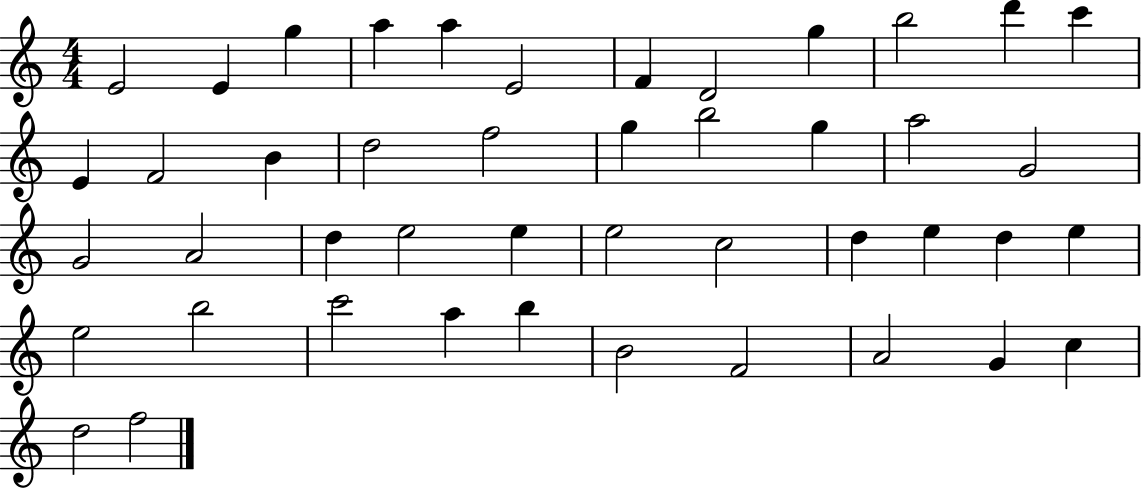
{
  \clef treble
  \numericTimeSignature
  \time 4/4
  \key c \major
  e'2 e'4 g''4 | a''4 a''4 e'2 | f'4 d'2 g''4 | b''2 d'''4 c'''4 | \break e'4 f'2 b'4 | d''2 f''2 | g''4 b''2 g''4 | a''2 g'2 | \break g'2 a'2 | d''4 e''2 e''4 | e''2 c''2 | d''4 e''4 d''4 e''4 | \break e''2 b''2 | c'''2 a''4 b''4 | b'2 f'2 | a'2 g'4 c''4 | \break d''2 f''2 | \bar "|."
}